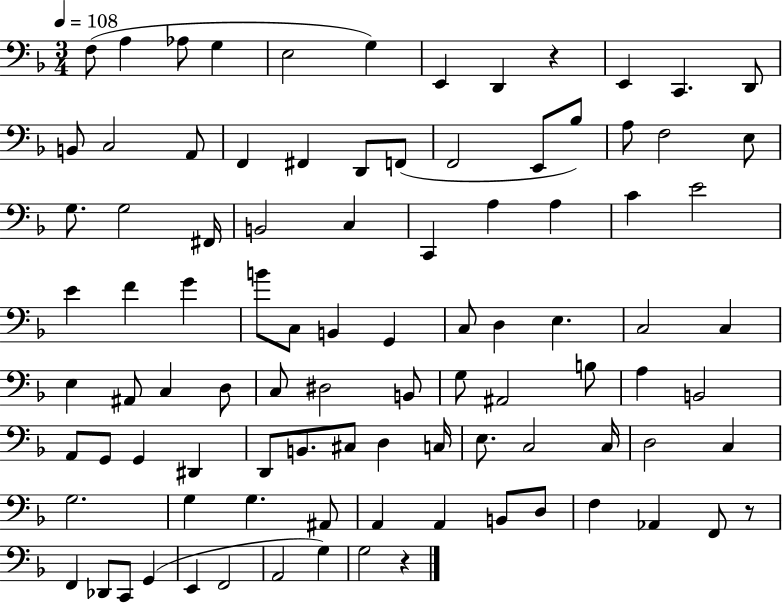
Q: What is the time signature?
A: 3/4